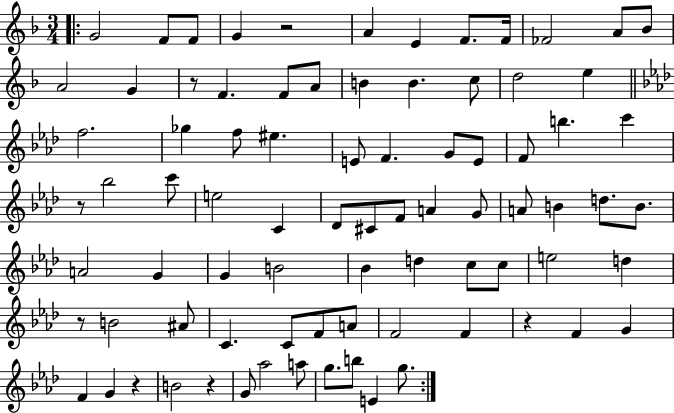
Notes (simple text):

G4/h F4/e F4/e G4/q R/h A4/q E4/q F4/e. F4/s Fb4/h A4/e Bb4/e A4/h G4/q R/e F4/q. F4/e A4/e B4/q B4/q. C5/e D5/h E5/q F5/h. Gb5/q F5/e E#5/q. E4/e F4/q. G4/e E4/e F4/e B5/q. C6/q R/e Bb5/h C6/e E5/h C4/q Db4/e C#4/e F4/e A4/q G4/e A4/e B4/q D5/e. B4/e. A4/h G4/q G4/q B4/h Bb4/q D5/q C5/e C5/e E5/h D5/q R/e B4/h A#4/e C4/q. C4/e F4/e A4/e F4/h F4/q R/q F4/q G4/q F4/q G4/q R/q B4/h R/q G4/e Ab5/h A5/e G5/e. B5/e E4/q G5/e.